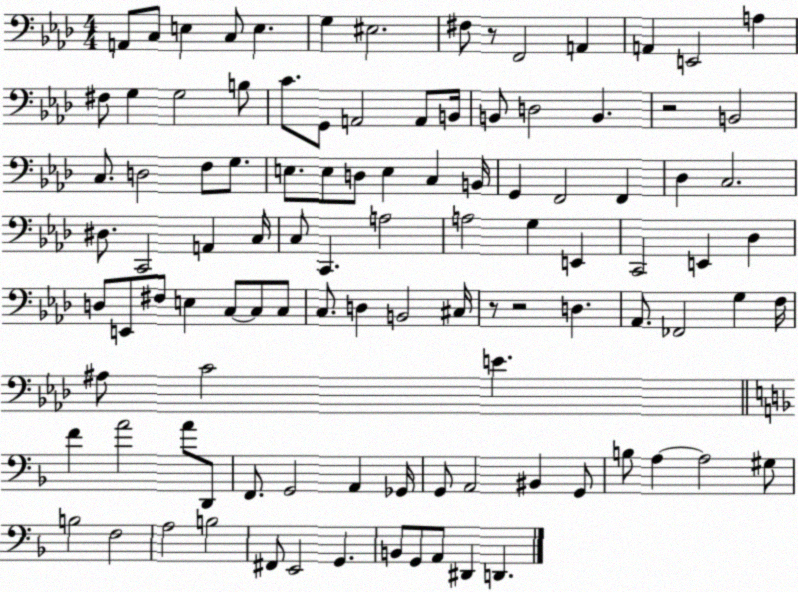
X:1
T:
M:4/4
L:1/8
K:Ab clef=bass
=A,, C, =E,2 C, =E,3 | G,2 ^E,6 | ^F, z =F,,4 =A,,2 | =A,,2 =E,,4 =A,2 |
^F, G,2 G,4 =B, | C3/2 G,, =A,,4 =A,, =B,,/2 | =B,, =D,4 =B,,3 | z4 =B,,4 |
C,3/2 =D,4 F, G,3/2 | =E,3/2 =E, =D, =E,2 C,2 =B,,/2 | G,,2 F,,4 F,,2 | D,2 C,6 |
^D,3/2 C,,4 =A,,2 C,/2 | C, C,,3 =A,4 | =A,4 G,2 =E,,2 | C,,4 =E,,2 D,2 |
=D, =E,, ^F, =E,2 C,- C, C, | C,3/2 =D,2 =B,,4 ^C,/2 | z z4 =D,3 | A,,3/2 _F,,4 G,2 =F,/2 |
^A, C4 =E3 ||
K:F clef=bass
F2 A4 A D,, | F,,3/2 G,,4 A,,2 _G,,/2 | G,, A,,4 ^B,,2 G,, | =B, A,2- A,4 ^G, |
=B,4 F,4 | A,4 =B,4 | ^F,, E,,4 G,,3 | =B,, G,, A,, ^D,,2 =D,,3 |]